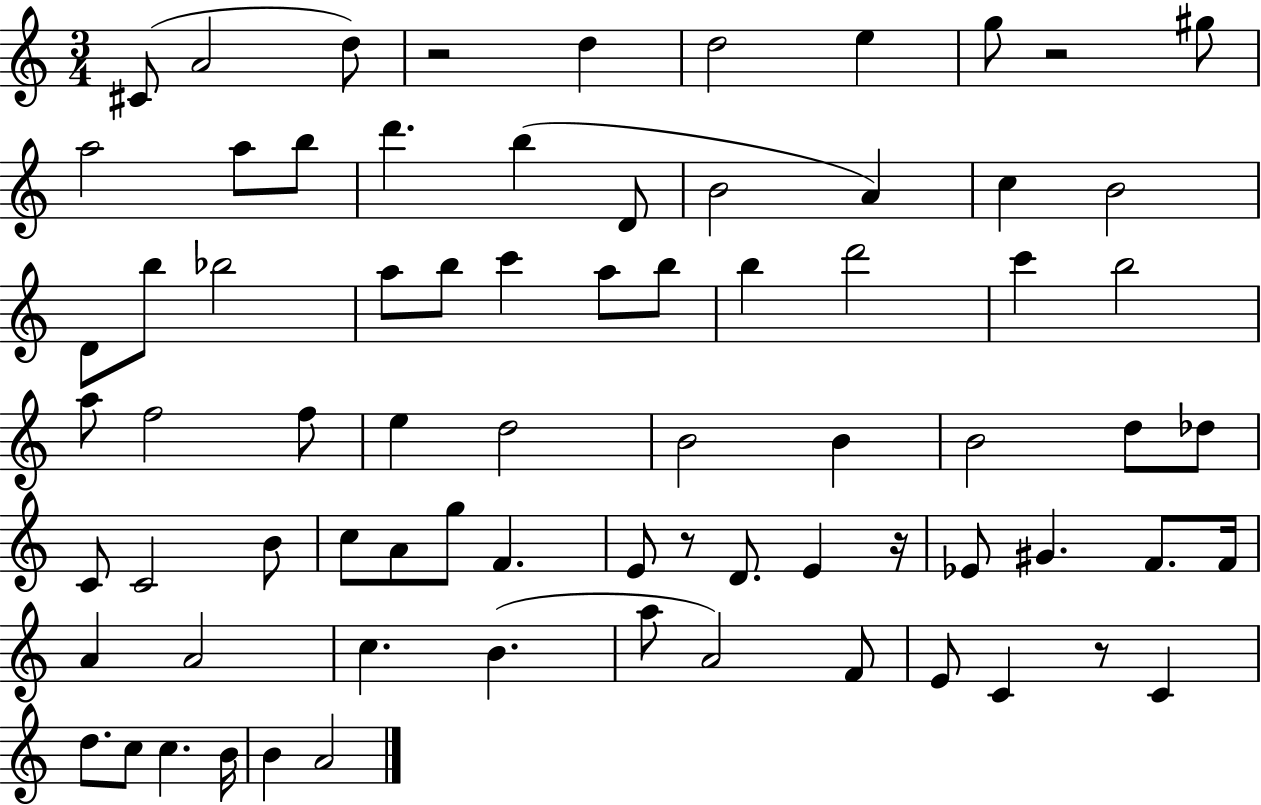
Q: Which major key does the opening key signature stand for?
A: C major